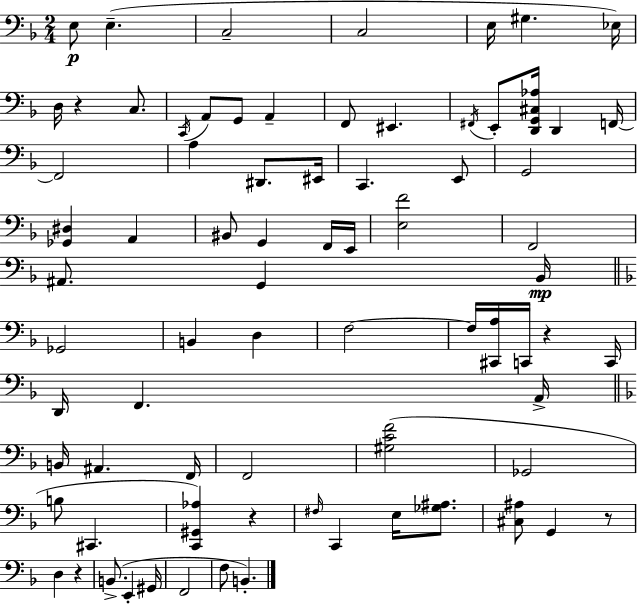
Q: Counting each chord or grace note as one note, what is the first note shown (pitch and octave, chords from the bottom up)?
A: E3